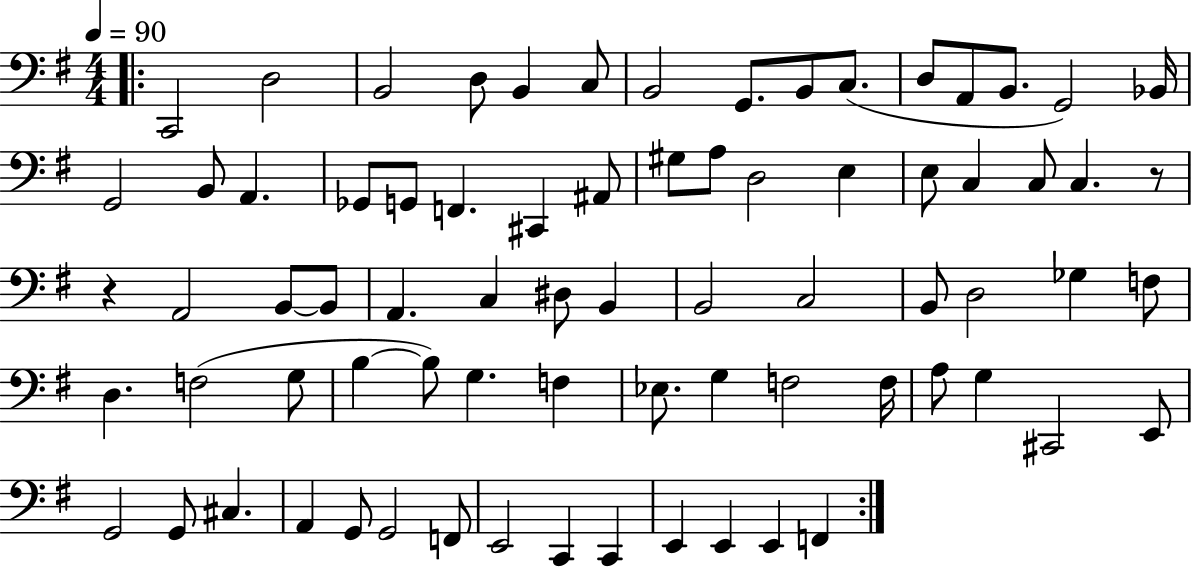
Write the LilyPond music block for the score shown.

{
  \clef bass
  \numericTimeSignature
  \time 4/4
  \key g \major
  \tempo 4 = 90
  \repeat volta 2 { \bar ".|:" c,2 d2 | b,2 d8 b,4 c8 | b,2 g,8. b,8 c8.( | d8 a,8 b,8. g,2) bes,16 | \break g,2 b,8 a,4. | ges,8 g,8 f,4. cis,4 ais,8 | gis8 a8 d2 e4 | e8 c4 c8 c4. r8 | \break r4 a,2 b,8~ b,8 | a,4. c4 dis8 b,4 | b,2 c2 | b,8 d2 ges4 f8 | \break d4. f2( g8 | b4~ b8) g4. f4 | ees8. g4 f2 f16 | a8 g4 cis,2 e,8 | \break g,2 g,8 cis4. | a,4 g,8 g,2 f,8 | e,2 c,4 c,4 | e,4 e,4 e,4 f,4 | \break }
}